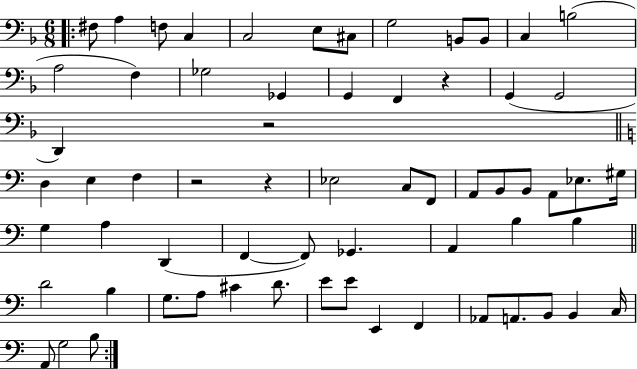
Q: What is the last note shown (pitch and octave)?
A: B3